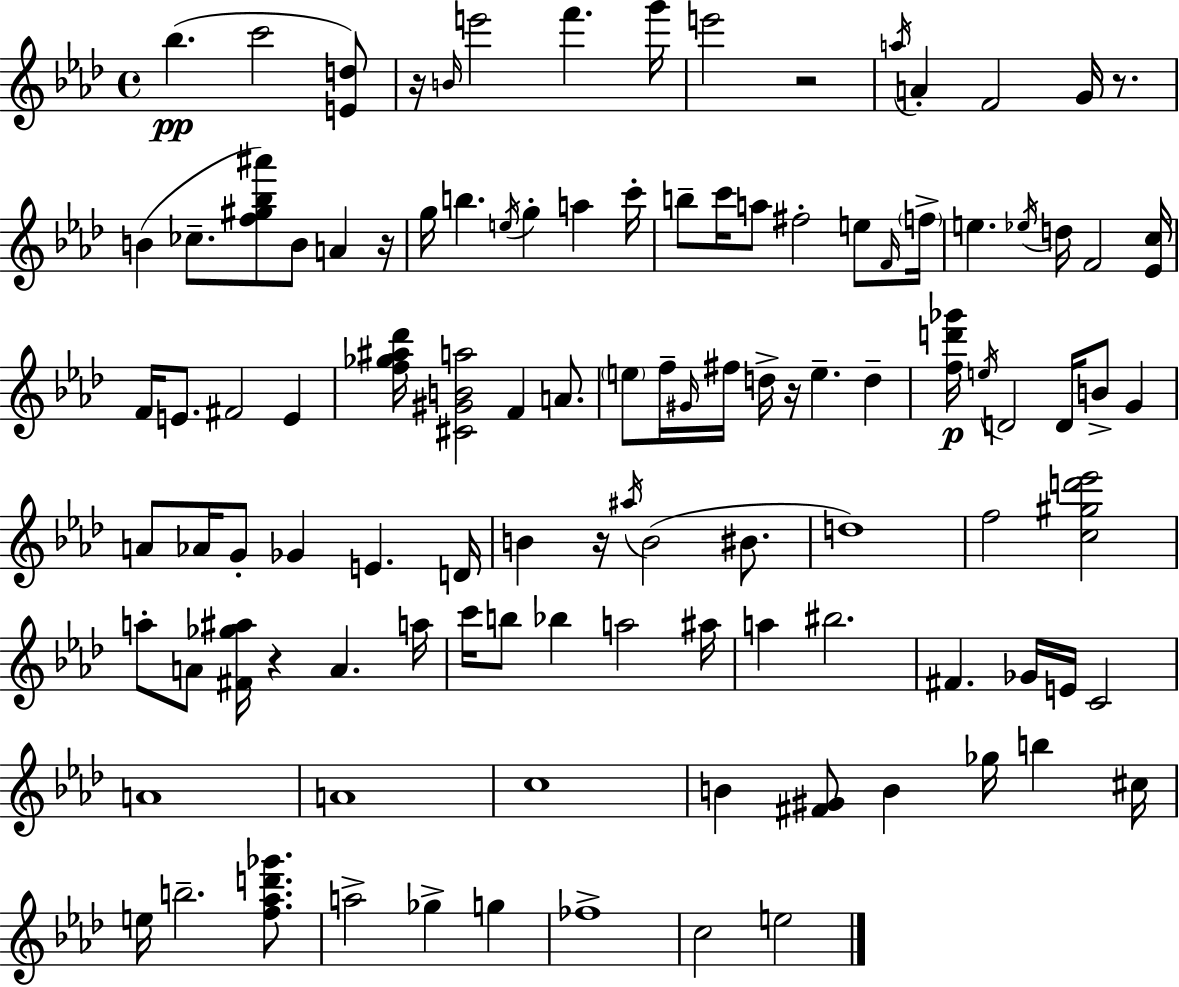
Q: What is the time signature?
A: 4/4